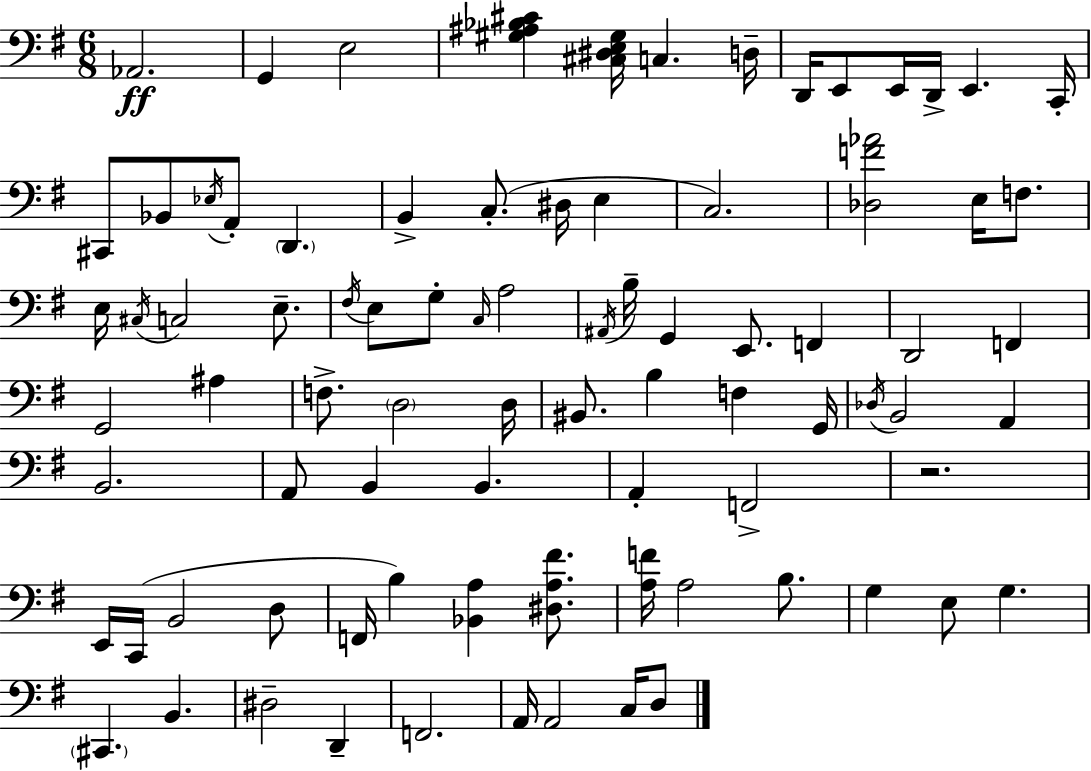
{
  \clef bass
  \numericTimeSignature
  \time 6/8
  \key g \major
  aes,2.\ff | g,4 e2 | <gis ais bes cis'>4 <cis dis e gis>16 c4. d16-- | d,16 e,8 e,16 d,16-> e,4. c,16-. | \break cis,8 bes,8 \acciaccatura { ees16 } a,8-. \parenthesize d,4. | b,4-> c8.-.( dis16 e4 | c2.) | <des f' aes'>2 e16 f8. | \break e16 \acciaccatura { cis16 } c2 e8.-- | \acciaccatura { fis16 } e8 g8-. \grace { c16 } a2 | \acciaccatura { ais,16 } b16-- g,4 e,8. f,4 | d,2 f,4 | \break g,2 ais4 | f8.-> \parenthesize d2 d16 | bis,8. b4 f4 g,16 | \acciaccatura { des16 } b,2 a,4 | \break b,2. | a,8 b,4 b,4. | a,4-. f,2-> | r2. | \break e,16 c,16( b,2 d8 | f,16 b4) <bes, a>4 <dis a fis'>8. | <a f'>16 a2 b8. | g4 e8 g4. | \break \parenthesize cis,4. b,4. | dis2-- d,4-- | f,2. | a,16 a,2 c16 d8 | \break \bar "|."
}